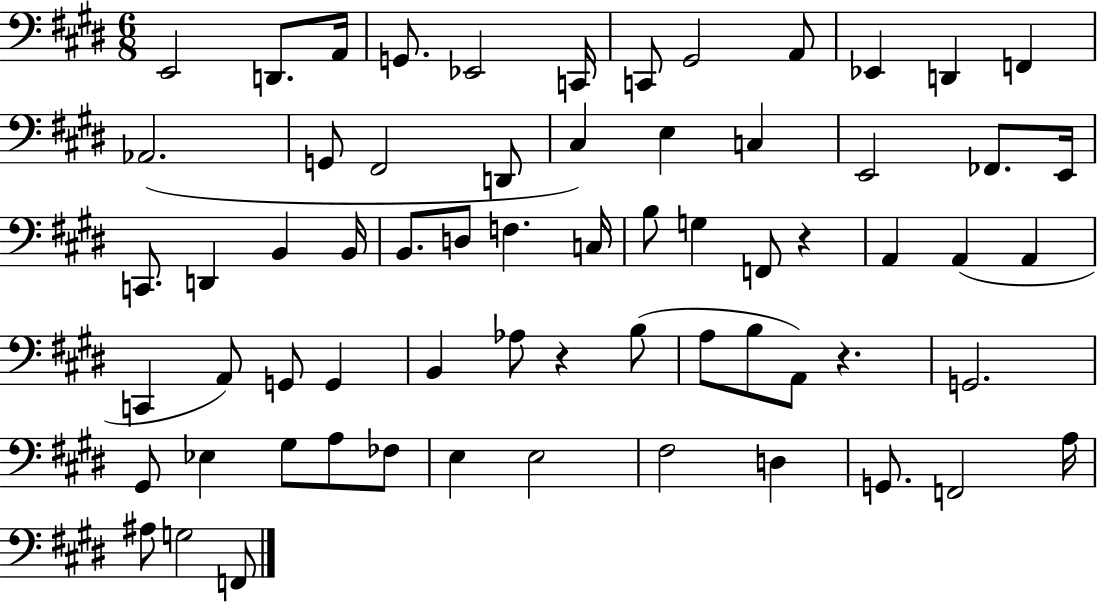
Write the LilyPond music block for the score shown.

{
  \clef bass
  \numericTimeSignature
  \time 6/8
  \key e \major
  e,2 d,8. a,16 | g,8. ees,2 c,16 | c,8 gis,2 a,8 | ees,4 d,4 f,4 | \break aes,2.( | g,8 fis,2 d,8 | cis4) e4 c4 | e,2 fes,8. e,16 | \break c,8. d,4 b,4 b,16 | b,8. d8 f4. c16 | b8 g4 f,8 r4 | a,4 a,4( a,4 | \break c,4 a,8) g,8 g,4 | b,4 aes8 r4 b8( | a8 b8 a,8) r4. | g,2. | \break gis,8 ees4 gis8 a8 fes8 | e4 e2 | fis2 d4 | g,8. f,2 a16 | \break ais8 g2 f,8 | \bar "|."
}